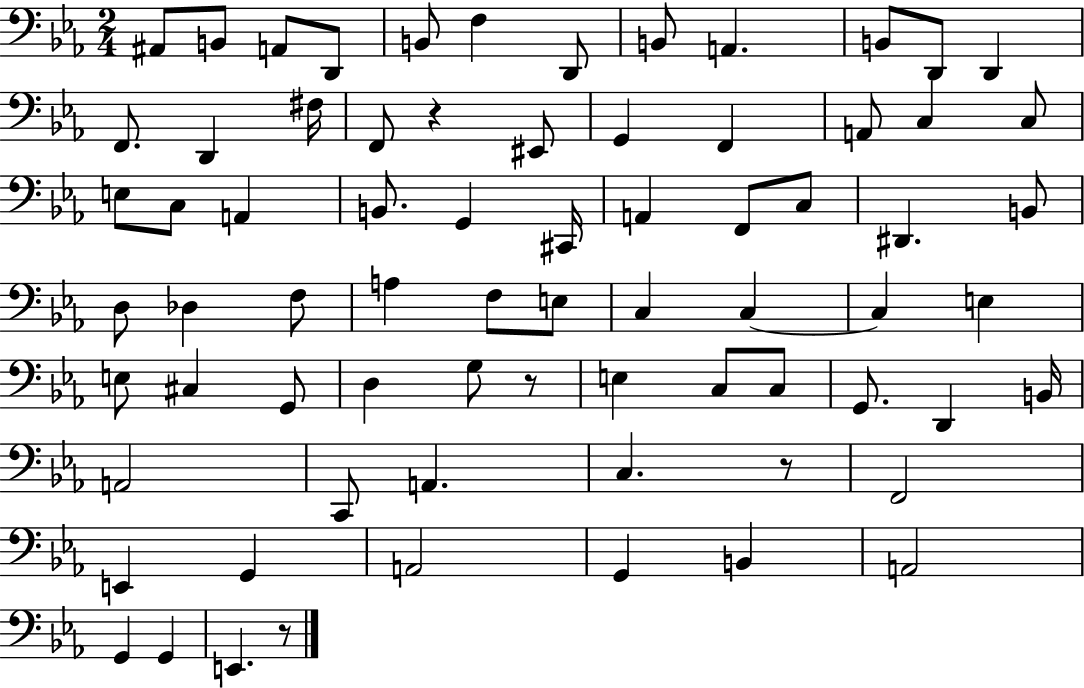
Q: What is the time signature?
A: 2/4